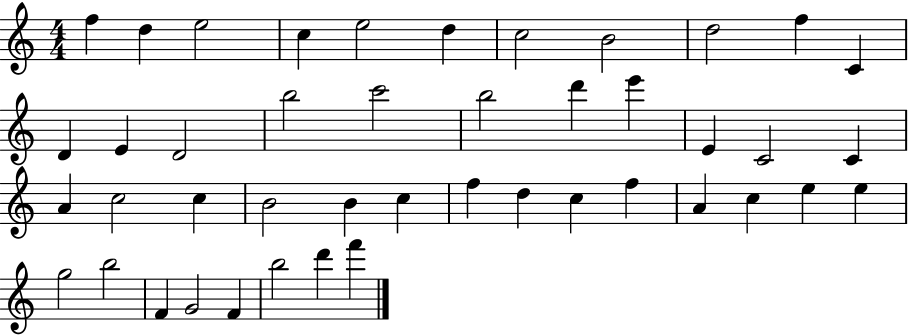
F5/q D5/q E5/h C5/q E5/h D5/q C5/h B4/h D5/h F5/q C4/q D4/q E4/q D4/h B5/h C6/h B5/h D6/q E6/q E4/q C4/h C4/q A4/q C5/h C5/q B4/h B4/q C5/q F5/q D5/q C5/q F5/q A4/q C5/q E5/q E5/q G5/h B5/h F4/q G4/h F4/q B5/h D6/q F6/q